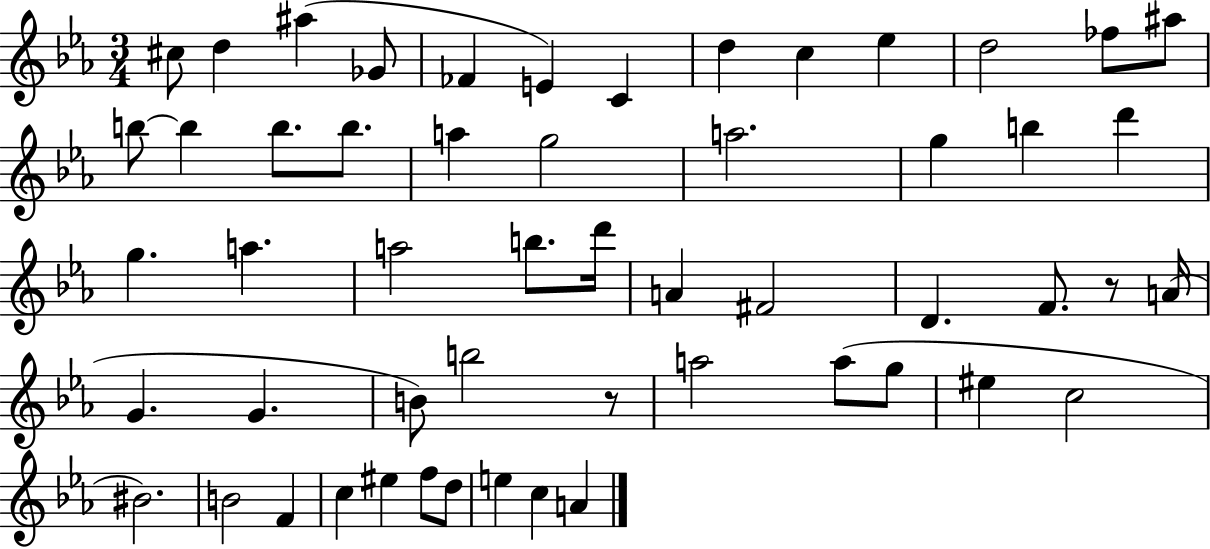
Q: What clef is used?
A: treble